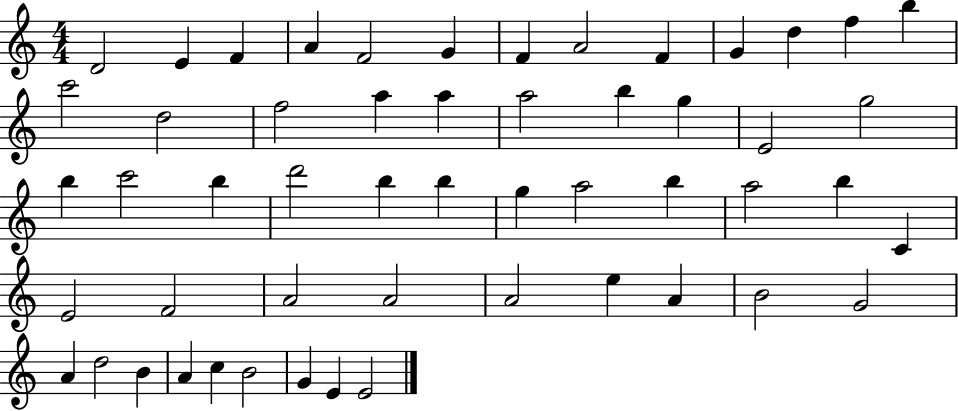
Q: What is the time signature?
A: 4/4